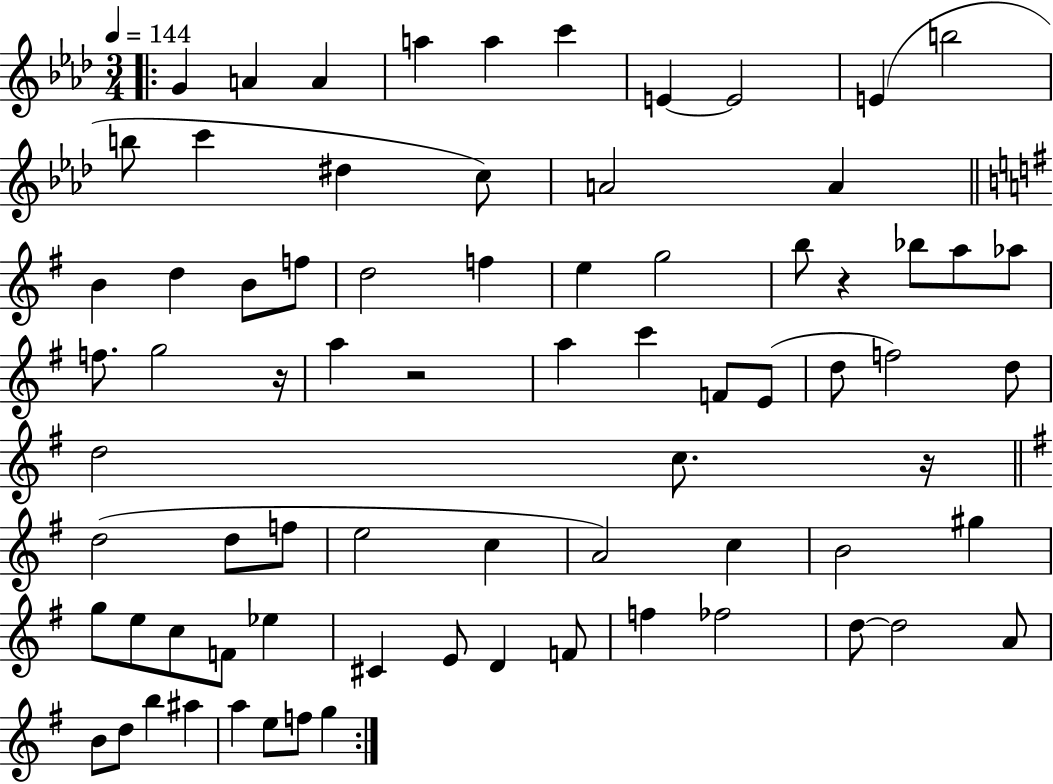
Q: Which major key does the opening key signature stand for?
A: Ab major